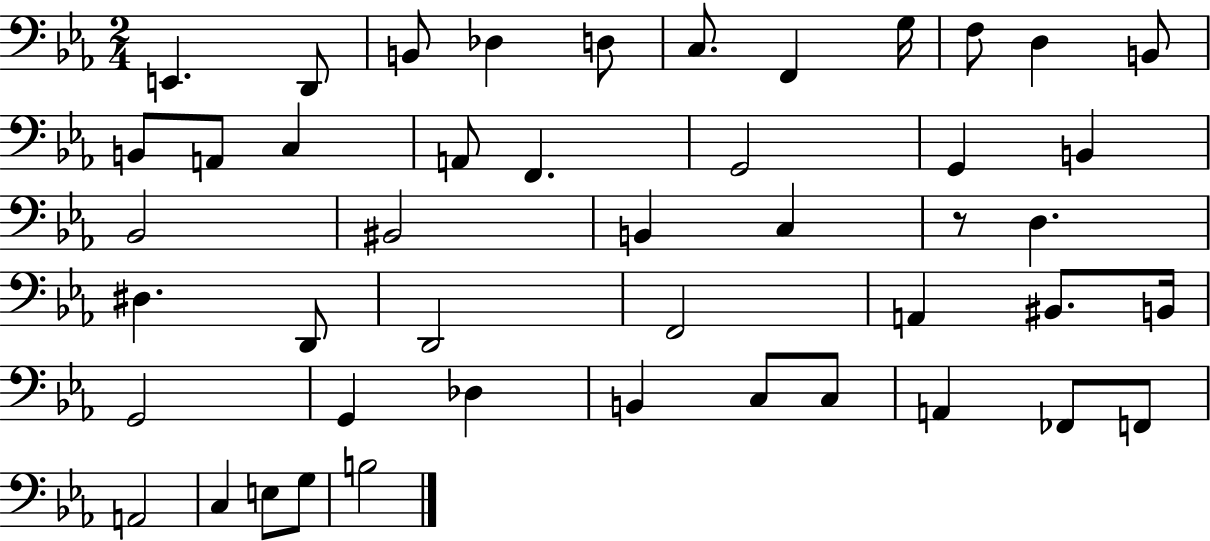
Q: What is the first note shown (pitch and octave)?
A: E2